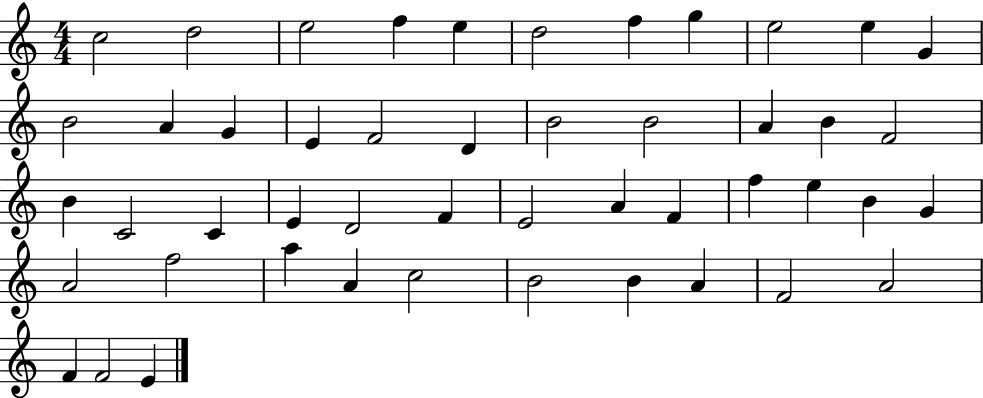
{
  \clef treble
  \numericTimeSignature
  \time 4/4
  \key c \major
  c''2 d''2 | e''2 f''4 e''4 | d''2 f''4 g''4 | e''2 e''4 g'4 | \break b'2 a'4 g'4 | e'4 f'2 d'4 | b'2 b'2 | a'4 b'4 f'2 | \break b'4 c'2 c'4 | e'4 d'2 f'4 | e'2 a'4 f'4 | f''4 e''4 b'4 g'4 | \break a'2 f''2 | a''4 a'4 c''2 | b'2 b'4 a'4 | f'2 a'2 | \break f'4 f'2 e'4 | \bar "|."
}